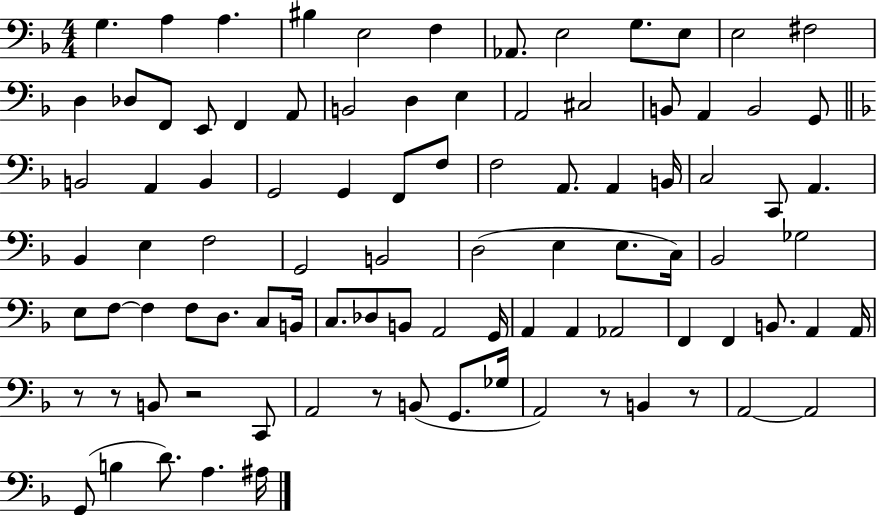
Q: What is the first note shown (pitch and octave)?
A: G3